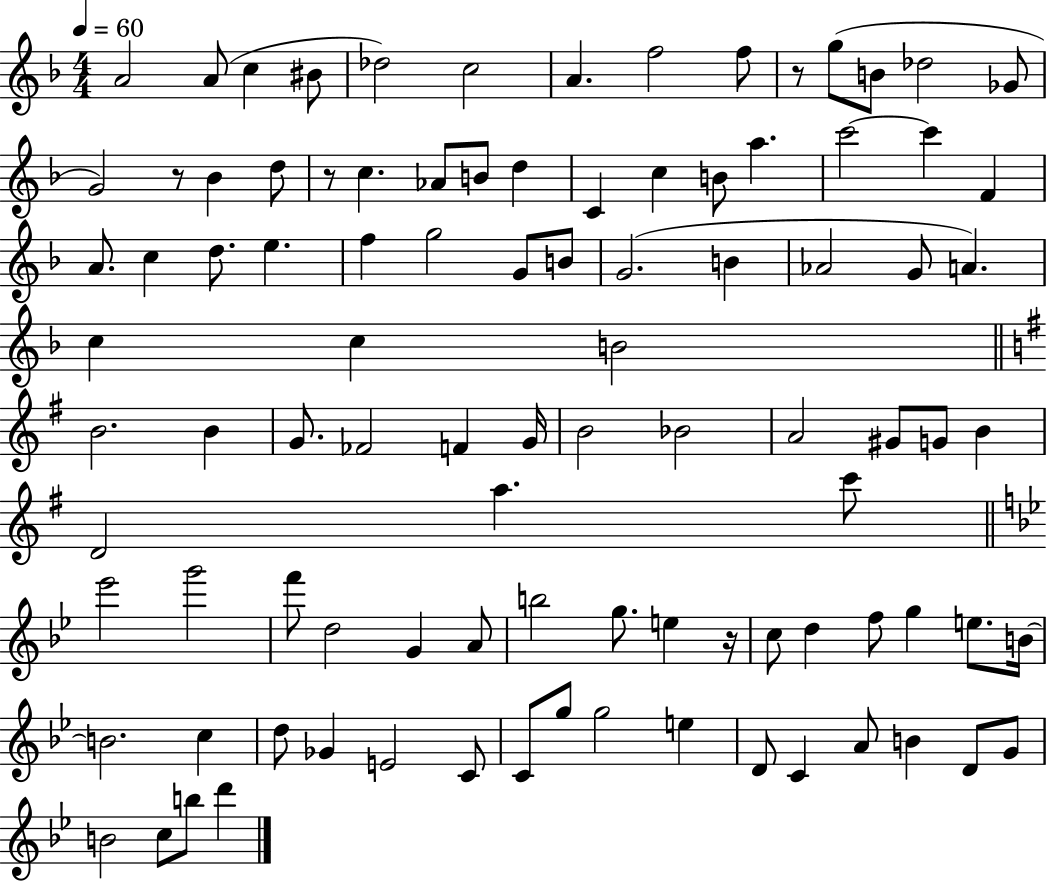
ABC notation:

X:1
T:
M:4/4
L:1/8
Q:1/4=60
K:F
A4 (A c2 ^B | _d4) c4 | A3 f4 f | z (g =B _d4 _G |
G4) z B2 d | z c3 _A =B d2 | C2 c2 =B a3 | c'4- c'2 F2 |
A3/2 c2 d3/2 e3 | f2 g4 G =B | (G6 =B2 | _A4 G =A3) |
c2 c2 =B4 ||
K:G
B6 B2 | G3/2 _F4 =F2 G/2 | B4 _B4 | A4 ^G =G B2 |
D4 a3 c' ||
K:Gm
e'4 g'4 | f' d4 G2 A | =b4 g3/2 =e2 z/2 | c d2 f g2 =e3/2 =B/2- |
=B6 c2 | d _G2 =E4 C | C g g4 =e2 | D C2 A =B2 D G |
=B4 c =b d'2 |]